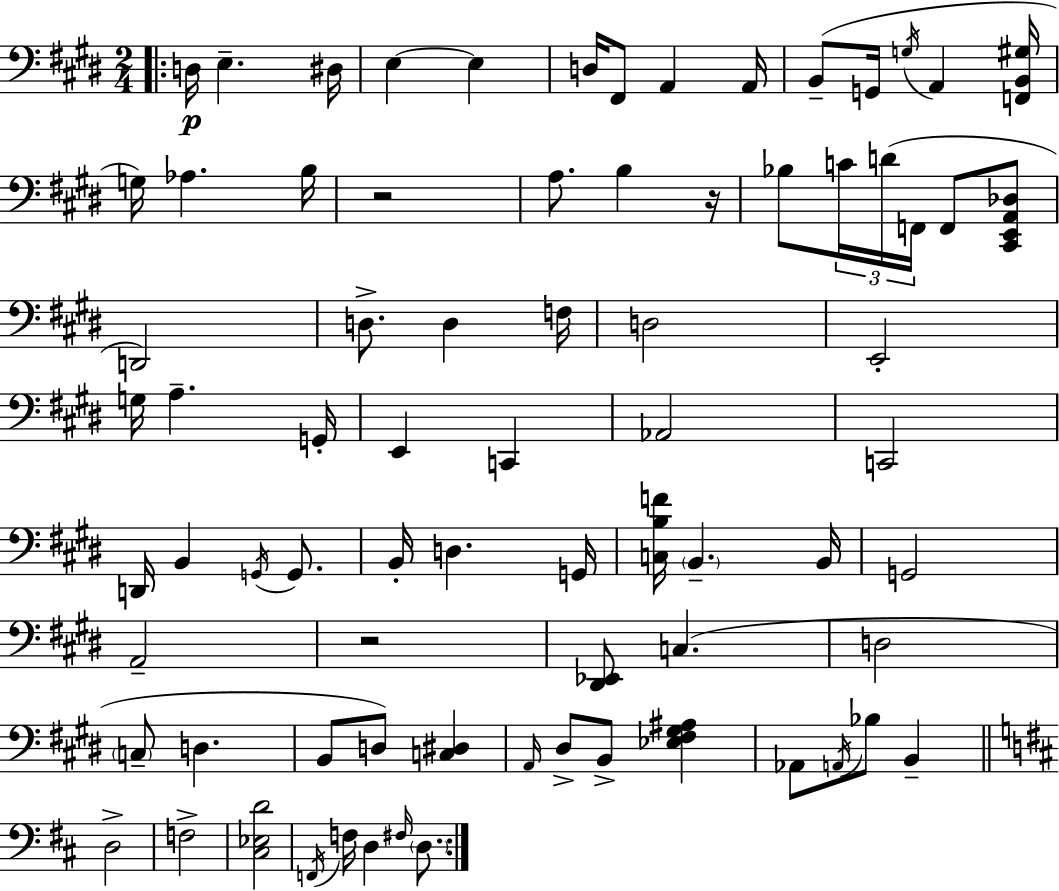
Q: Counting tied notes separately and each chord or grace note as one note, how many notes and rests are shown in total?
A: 77